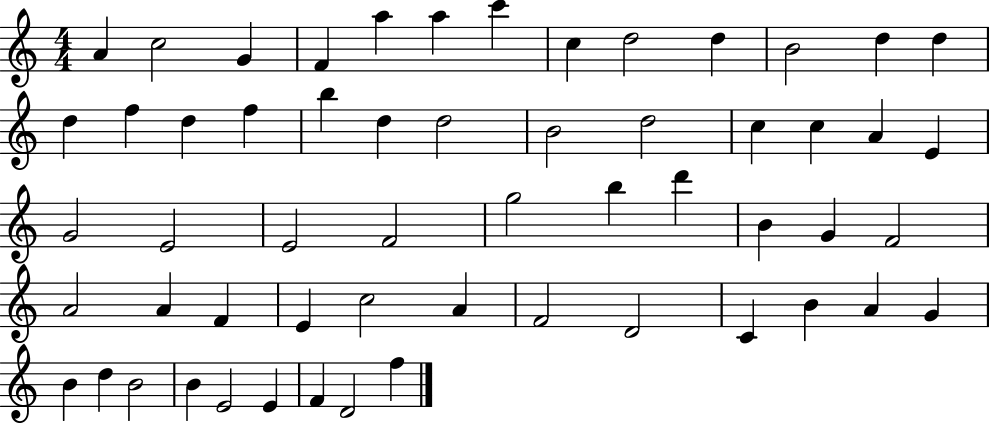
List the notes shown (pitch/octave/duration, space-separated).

A4/q C5/h G4/q F4/q A5/q A5/q C6/q C5/q D5/h D5/q B4/h D5/q D5/q D5/q F5/q D5/q F5/q B5/q D5/q D5/h B4/h D5/h C5/q C5/q A4/q E4/q G4/h E4/h E4/h F4/h G5/h B5/q D6/q B4/q G4/q F4/h A4/h A4/q F4/q E4/q C5/h A4/q F4/h D4/h C4/q B4/q A4/q G4/q B4/q D5/q B4/h B4/q E4/h E4/q F4/q D4/h F5/q